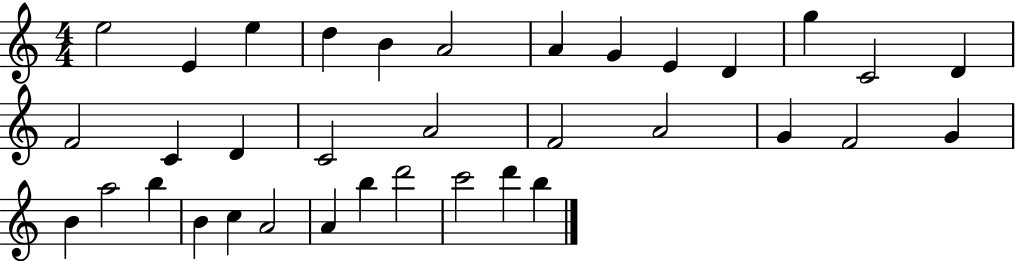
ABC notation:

X:1
T:
M:4/4
L:1/8
K:C
e4 E2 e2 | d2 B2 A4 | A2 G2 E2 D2 | g2 C4 D2 |
F4 C2 D2 | C4 A4 | F4 A4 | G2 F4 G2 |
B2 a4 b2 | B2 c2 A4 | A2 b2 d'4 | c'4 d'2 b2 |]